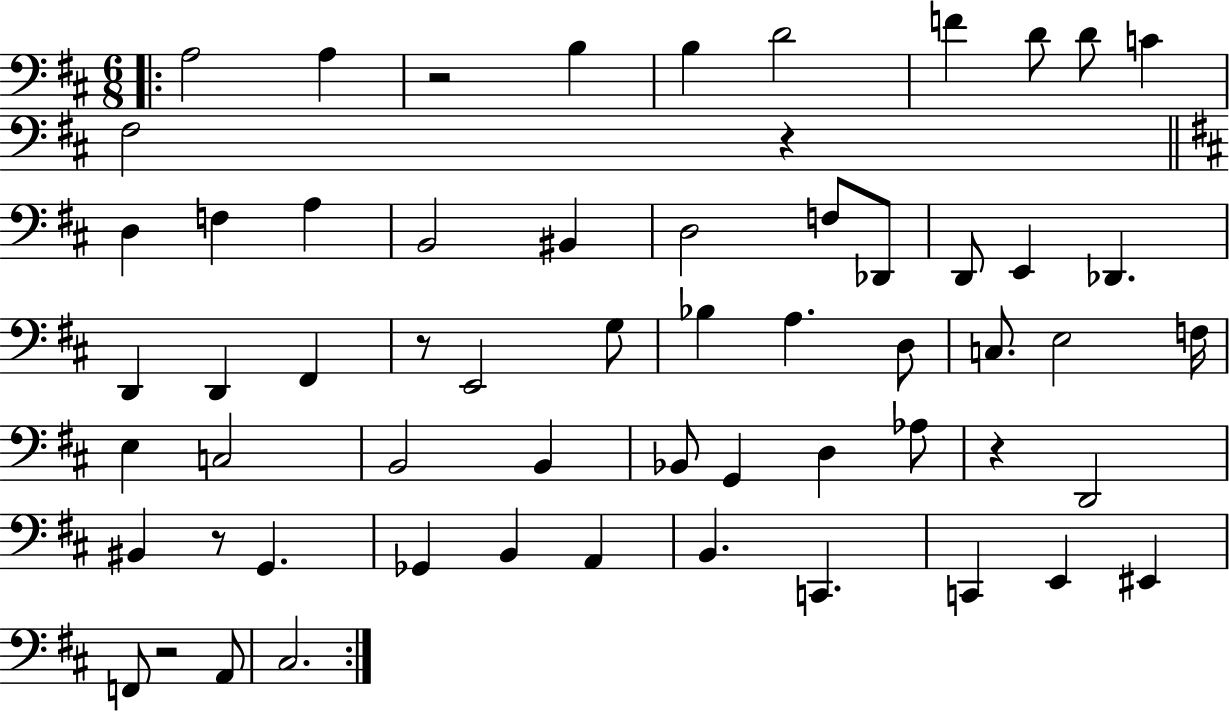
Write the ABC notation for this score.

X:1
T:
M:6/8
L:1/8
K:D clef=bass
|: A,4 A,2 | z4 B,2 | B,2 D4 | =F2 D D =C2 |
F,4 z2 ||
K:D clef=bass
D,2 =F,2 A,2 | B,,4 ^B,,2 | D,4 =F, _D,, | D,, E,,2 _D,,3 |
D,,2 D,,2 F,,2 | z E,,4 G, | _B,2 A,3 D, | =C,3/2 E,4 =F,/2 |
E,2 =C,4 | B,,4 B,,2 | _B,, G,,2 D,2 _A, | z2 D,,4 |
^B,,2 z G,,3 | _G,,2 B,,2 A,,2 | B,,3 =C,,3 | =C,,2 E,,2 ^E,,2 |
=F,, z4 A,, | C,6 :|